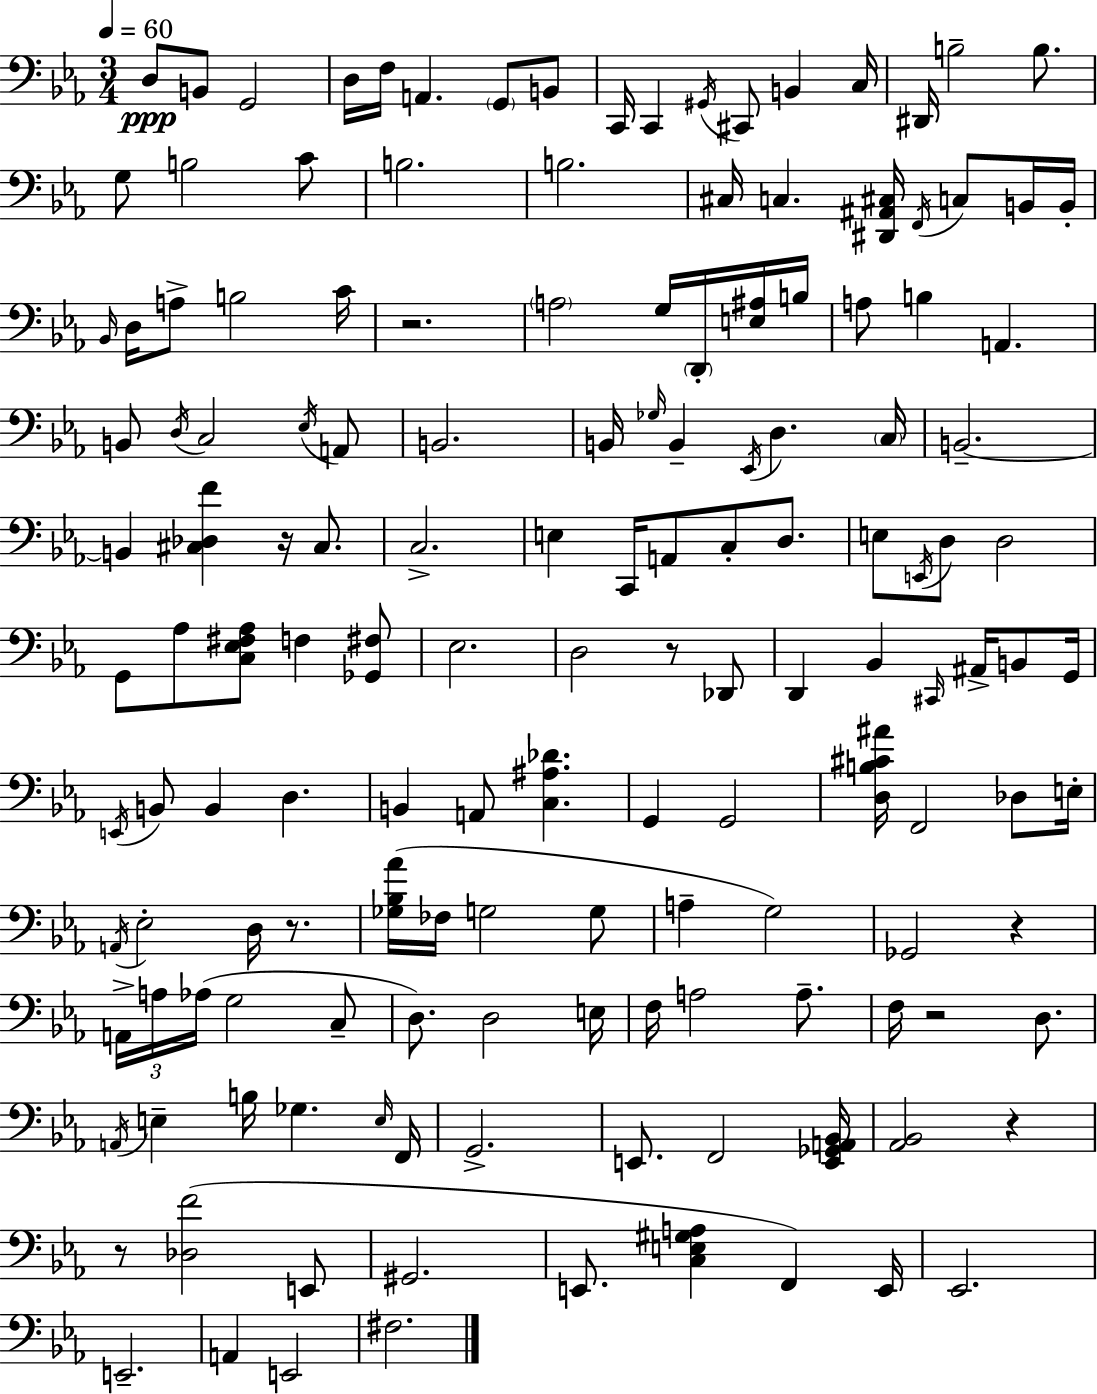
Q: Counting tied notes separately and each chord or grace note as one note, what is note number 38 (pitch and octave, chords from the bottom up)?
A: [E3,A#3]